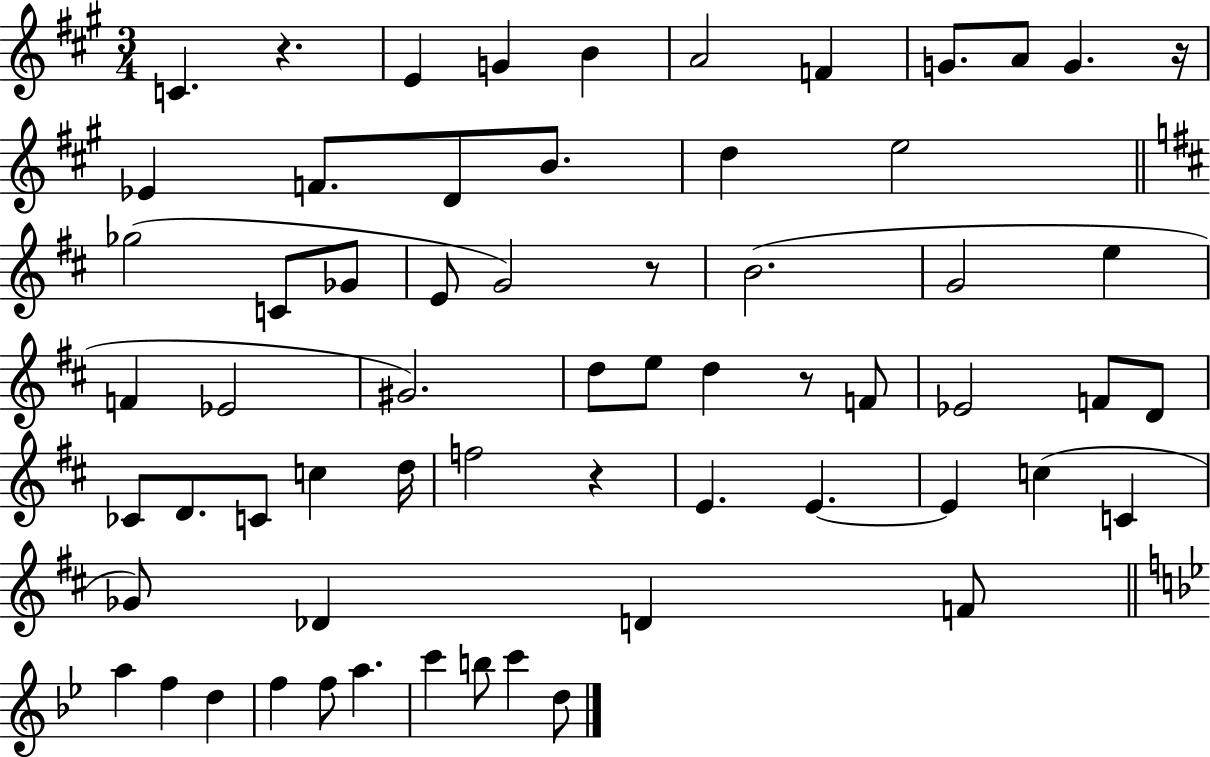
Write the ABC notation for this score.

X:1
T:
M:3/4
L:1/8
K:A
=C3 z3 | E2 =G2 B2 | A4 =F2 | =G3/2 A =G3 z/2 |
_E2 =F3/2 D B3/2 | d2 e4 ||
K:D
(_g4 =C _G | E G4) z | (B6 | G4 e2 |
=F2 _E4 | ^G6) | d e d2 z =F | _E4 =F D |
_C D3/2 =C =c2 d/2 | =f4 z2 | E3 E3- | E2 (=c2 =C2 |
_G) _D2 =D2 =F ||
K:Gm
a2 f2 d2 | f2 f a3 | c'2 =b c'2 d |]